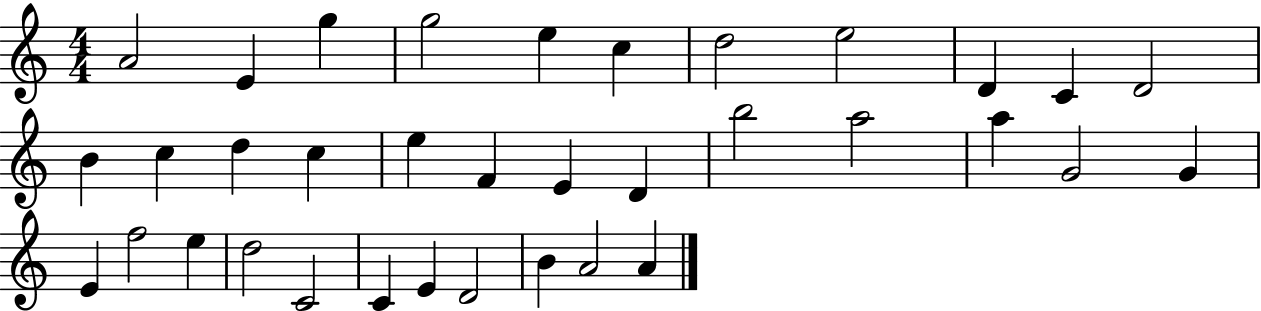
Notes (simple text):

A4/h E4/q G5/q G5/h E5/q C5/q D5/h E5/h D4/q C4/q D4/h B4/q C5/q D5/q C5/q E5/q F4/q E4/q D4/q B5/h A5/h A5/q G4/h G4/q E4/q F5/h E5/q D5/h C4/h C4/q E4/q D4/h B4/q A4/h A4/q